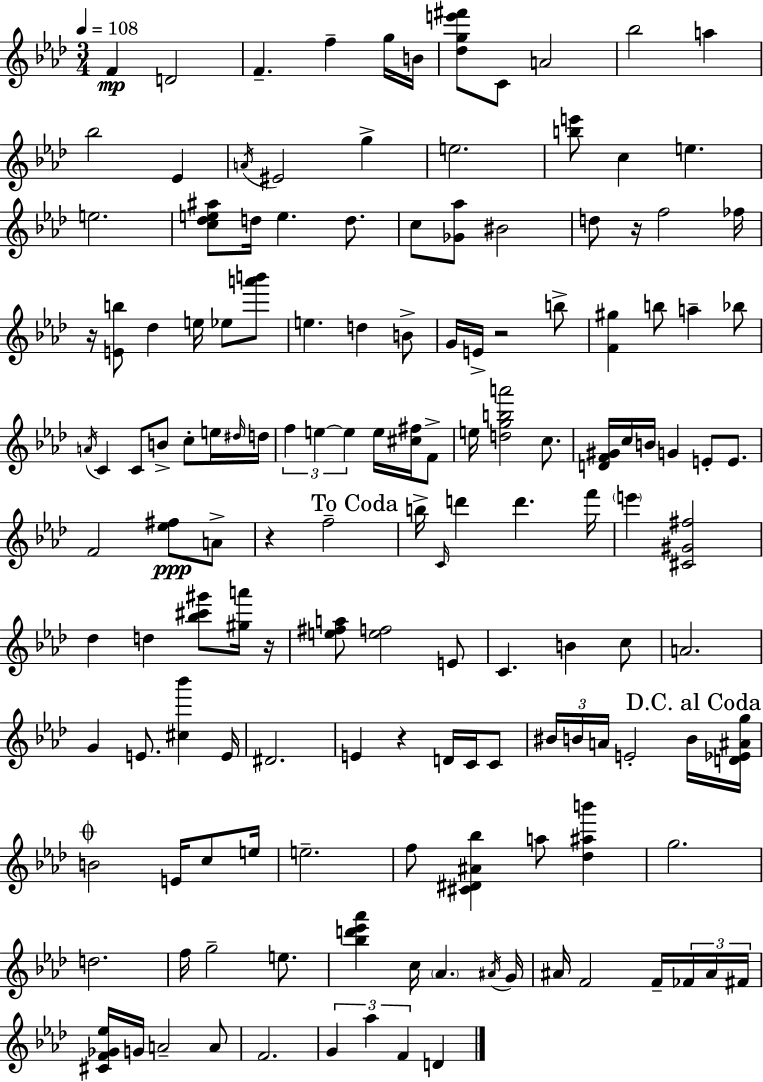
{
  \clef treble
  \numericTimeSignature
  \time 3/4
  \key aes \major
  \tempo 4 = 108
  f'4\mp d'2 | f'4.-- f''4-- g''16 b'16 | <des'' g'' e''' fis'''>8 c'8 a'2 | bes''2 a''4 | \break bes''2 ees'4 | \acciaccatura { a'16 } eis'2 g''4-> | e''2. | <b'' e'''>8 c''4 e''4. | \break e''2. | <c'' des'' e'' ais''>8 d''16 e''4. d''8. | c''8 <ges' aes''>8 bis'2 | d''8 r16 f''2 fes''16 | \break r16 <e' b''>8 des''4 e''16 ees''8 <a''' b'''>8 | e''4. d''4 b'8-> | g'16 e'16-> r2 b''8-> | <f' gis''>4 b''8 a''4-- bes''8 | \break \acciaccatura { a'16 } c'4 c'8 b'8-> c''8-. e''16 \grace { dis''16 } d''16 | \tuplet 3/2 { f''4 e''4~ e''4 } e''16 <cis'' fis''>16 f'8-> | e''16 <d'' g'' b'' a'''>2 c''8. | <d' f' gis'>16 c''16 b'16 g'4 e'8-. e'8. | \break f'2 <ees'' fis''>8\ppp a'8-> | r4 f''2-- | \once \override Score.RehearsalMark.break-visibility = #begin-of-line-invisible \once \override Score.RehearsalMark.self-alignment-X = #RIGHT \mark "To Coda" b''16-> \grace { c'16 } d'''4 d'''4. f'''16 | \parenthesize e'''4 <cis' gis' fis''>2 | \break des''4 d''4 <bes'' cis''' gis'''>8 <gis'' a'''>16 r16 | <e'' fis'' a''>8 <e'' f''>2 e'8 | c'4. b'4 c''8 | a'2. | \break g'4 e'8. <cis'' bes'''>4 e'16 | dis'2. | e'4 r4 d'16 c'16 c'8 | \tuplet 3/2 { bis'16 b'16 a'16 } e'2-. b'16 <d' ees' ais' g''>16 | \break \once \override Score.RehearsalMark.break-visibility = #begin-of-line-invisible \once \override Score.RehearsalMark.self-alignment-X = #RIGHT \mark "D.C. al Coda" <>^\markup { \musicglyph "scripts.coda" } b'2 e'16 c''8 e''16 | e''2.-- | f''8 <cis' dis' ais' bes''>4 a''8 <des'' ais'' b'''>4 | g''2. | \break d''2. | f''16 g''2-- e''8. | <bes'' d''' ees''' aes'''>4 c''16 \parenthesize aes'4. \acciaccatura { ais'16 } g'16 | ais'16 f'2 f'16-- \tuplet 3/2 { fes'16 ais'16 fis'16 } | \break <cis' f' ges' ees''>16 g'16 a'2-- a'8 | f'2. | \tuplet 3/2 { g'4 aes''4 f'4 } d'4 | \bar "|."
}